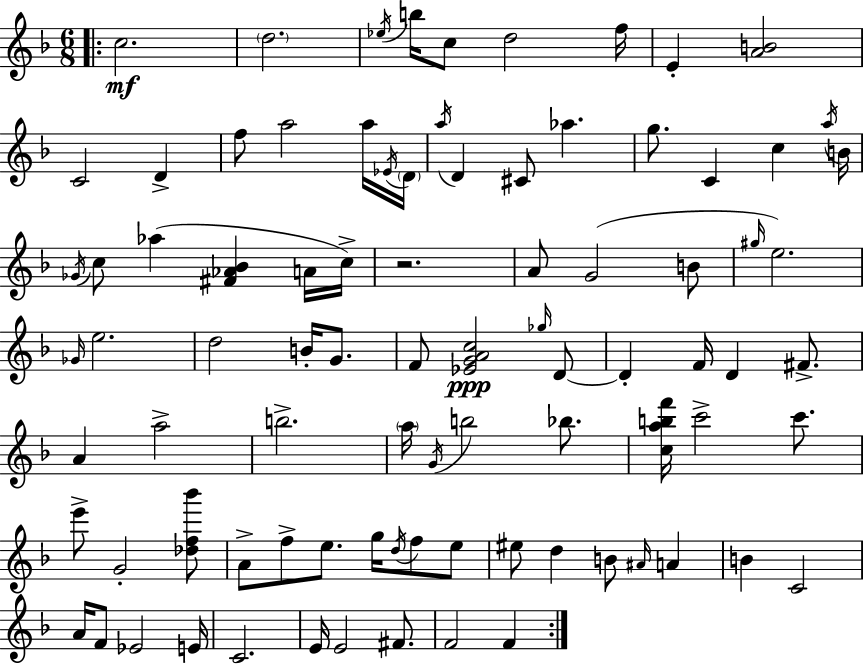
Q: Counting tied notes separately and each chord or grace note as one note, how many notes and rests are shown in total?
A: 87